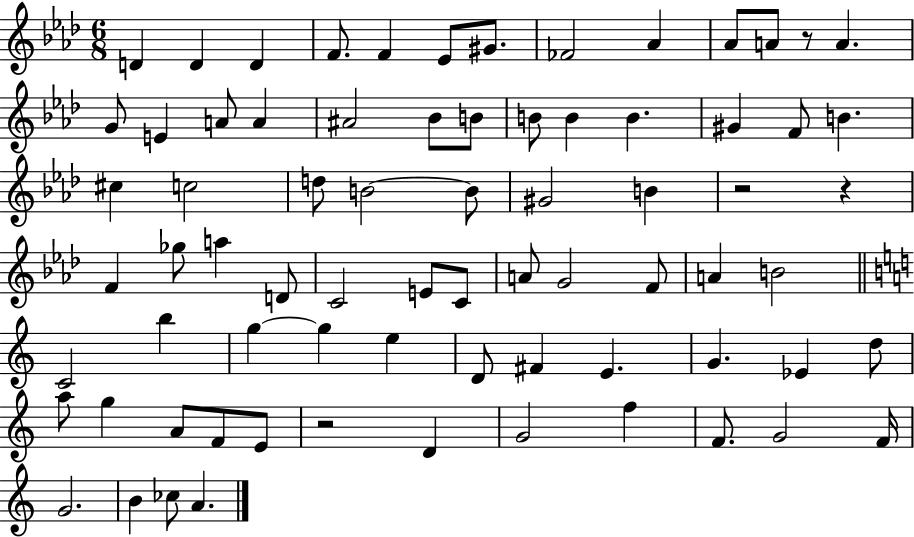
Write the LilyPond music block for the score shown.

{
  \clef treble
  \numericTimeSignature
  \time 6/8
  \key aes \major
  d'4 d'4 d'4 | f'8. f'4 ees'8 gis'8. | fes'2 aes'4 | aes'8 a'8 r8 a'4. | \break g'8 e'4 a'8 a'4 | ais'2 bes'8 b'8 | b'8 b'4 b'4. | gis'4 f'8 b'4. | \break cis''4 c''2 | d''8 b'2~ b'8 | gis'2 b'4 | r2 r4 | \break f'4 ges''8 a''4 d'8 | c'2 e'8 c'8 | a'8 g'2 f'8 | a'4 b'2 | \break \bar "||" \break \key a \minor c'2 b''4 | g''4~ g''4 e''4 | d'8 fis'4 e'4. | g'4. ees'4 d''8 | \break a''8 g''4 a'8 f'8 e'8 | r2 d'4 | g'2 f''4 | f'8. g'2 f'16 | \break g'2. | b'4 ces''8 a'4. | \bar "|."
}